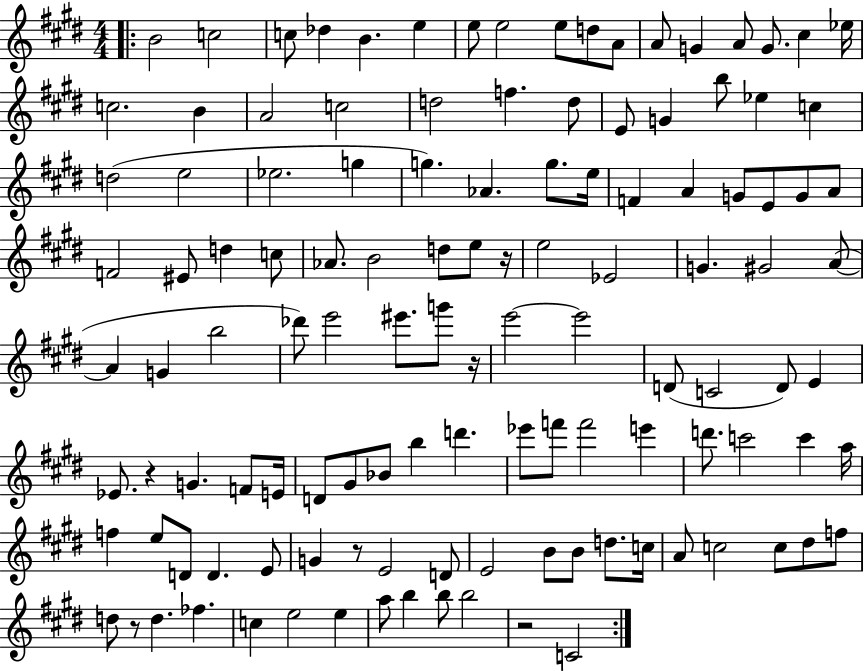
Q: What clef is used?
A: treble